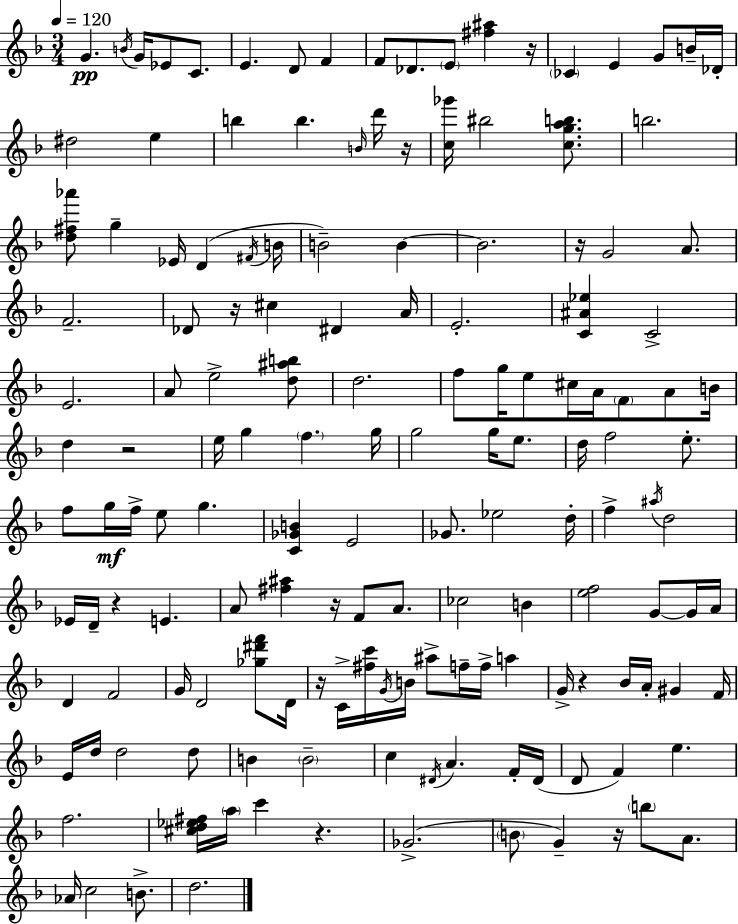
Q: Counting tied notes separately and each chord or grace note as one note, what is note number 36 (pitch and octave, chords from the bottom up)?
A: B4